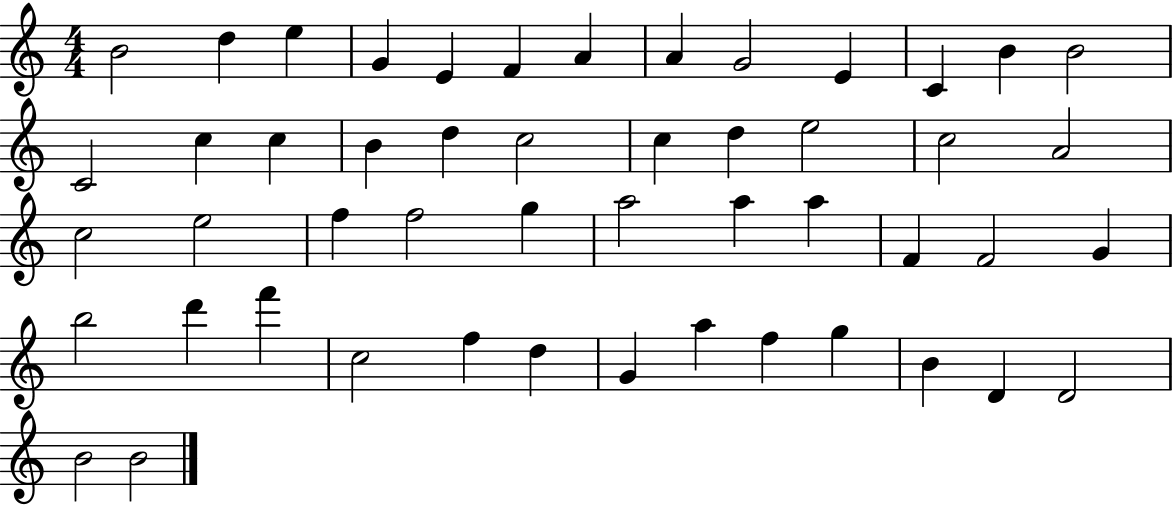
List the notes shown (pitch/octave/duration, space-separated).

B4/h D5/q E5/q G4/q E4/q F4/q A4/q A4/q G4/h E4/q C4/q B4/q B4/h C4/h C5/q C5/q B4/q D5/q C5/h C5/q D5/q E5/h C5/h A4/h C5/h E5/h F5/q F5/h G5/q A5/h A5/q A5/q F4/q F4/h G4/q B5/h D6/q F6/q C5/h F5/q D5/q G4/q A5/q F5/q G5/q B4/q D4/q D4/h B4/h B4/h